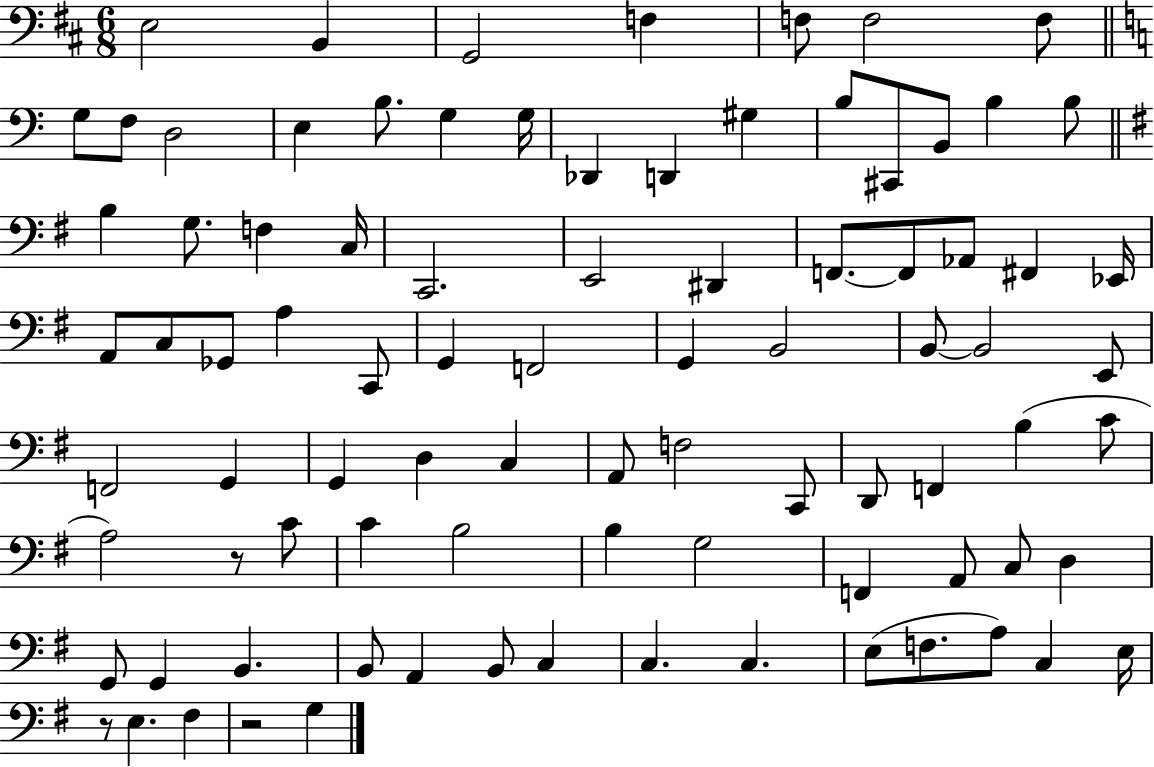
{
  \clef bass
  \numericTimeSignature
  \time 6/8
  \key d \major
  e2 b,4 | g,2 f4 | f8 f2 f8 | \bar "||" \break \key c \major g8 f8 d2 | e4 b8. g4 g16 | des,4 d,4 gis4 | b8 cis,8 b,8 b4 b8 | \break \bar "||" \break \key g \major b4 g8. f4 c16 | c,2. | e,2 dis,4 | f,8.~ f,8 aes,8 fis,4 ees,16 | \break a,8 c8 ges,8 a4 c,8 | g,4 f,2 | g,4 b,2 | b,8~ b,2 e,8 | \break f,2 g,4 | g,4 d4 c4 | a,8 f2 c,8 | d,8 f,4 b4( c'8 | \break a2) r8 c'8 | c'4 b2 | b4 g2 | f,4 a,8 c8 d4 | \break g,8 g,4 b,4. | b,8 a,4 b,8 c4 | c4. c4. | e8( f8. a8) c4 e16 | \break r8 e4. fis4 | r2 g4 | \bar "|."
}